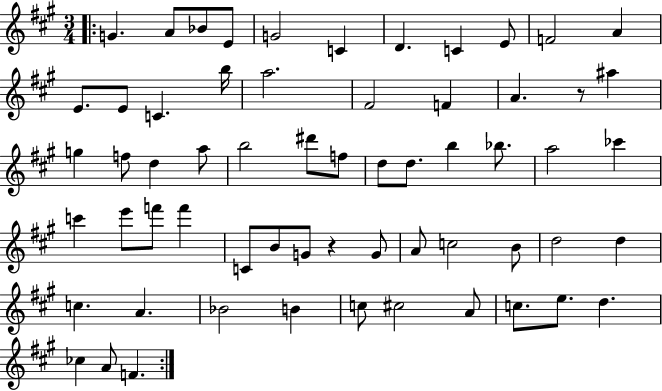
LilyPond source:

{
  \clef treble
  \numericTimeSignature
  \time 3/4
  \key a \major
  \repeat volta 2 { \bar ".|:" g'4. a'8 bes'8 e'8 | g'2 c'4 | d'4. c'4 e'8 | f'2 a'4 | \break e'8. e'8 c'4. b''16 | a''2. | fis'2 f'4 | a'4. r8 ais''4 | \break g''4 f''8 d''4 a''8 | b''2 dis'''8 f''8 | d''8 d''8. b''4 bes''8. | a''2 ces'''4 | \break c'''4 e'''8 f'''8 f'''4 | c'8 b'8 g'8 r4 g'8 | a'8 c''2 b'8 | d''2 d''4 | \break c''4. a'4. | bes'2 b'4 | c''8 cis''2 a'8 | c''8. e''8. d''4. | \break ces''4 a'8 f'4. | }
}